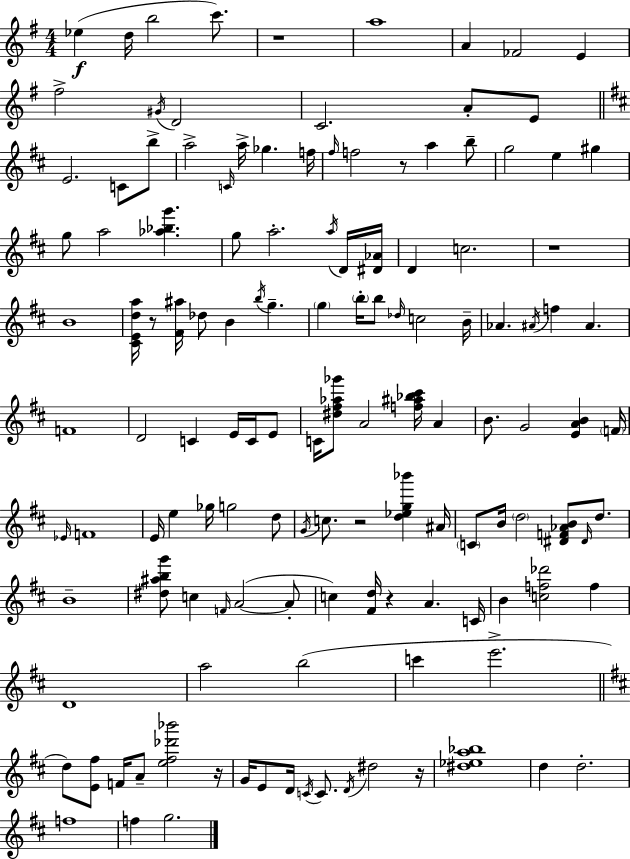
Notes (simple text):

Eb5/q D5/s B5/h C6/e. R/w A5/w A4/q Fb4/h E4/q F#5/h {G#4/s} D4/h C4/h. A4/e E4/e E4/h. C4/e B5/e A5/h {C4/s} A5/s Gb5/q. F5/s {F#5/s} F5/h R/e A5/q B5/e G5/h E5/q G#5/q G5/e A5/h [Ab5,Bb5,G6]/q. G5/e A5/h. {A5/s} D4/s [D#4,Ab4]/s D4/q C5/h. R/w B4/w [C#4,E4,D5,A5]/s R/e [F#4,A#5]/s Db5/e B4/q {B5/s} G5/q. G5/q B5/s B5/e {Db5/s} C5/h B4/s Ab4/q. {A#4/s} F5/q A#4/q. F4/w D4/h C4/q E4/s C4/s E4/e C4/s [D#5,F#5,Ab5,Gb6]/e A4/h [F5,A#5,Bb5,C#6]/s A4/q B4/e. G4/h [E4,A4,B4]/q F4/s {Eb4/s} F4/w E4/s E5/q Gb5/s G5/h D5/e {G4/s} C5/e. R/h [D5,Eb5,G5,Bb6]/q A#4/s C4/e B4/s D5/h [D#4,F4,Ab4,B4]/e {D#4/s} D5/e. B4/w [D#5,A#5,B5,G6]/e C5/q {F4/s} A4/h A4/e C5/q [F#4,D5]/s R/q A4/q. C4/s B4/q [C5,F5,Db6]/h F5/q D4/w A5/h B5/h C6/q E6/h. D5/e [E4,F#5]/e F4/s A4/e [E5,F#5,Db6,Bb6]/h R/s G4/s E4/e D4/s {C4/s} C4/e. {D4/s} D#5/h R/s [D#5,Eb5,A5,Bb5]/w D5/q D5/h. F5/w F5/q G5/h.